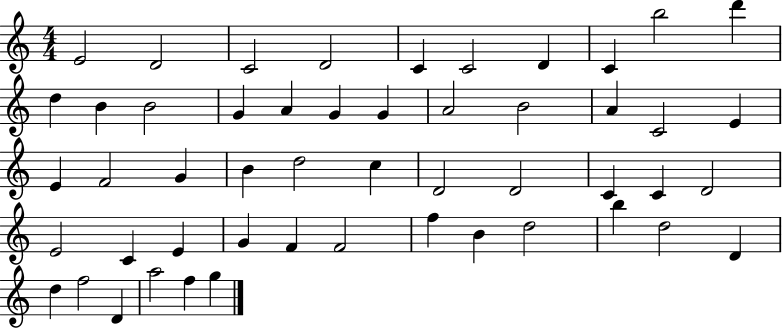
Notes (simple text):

E4/h D4/h C4/h D4/h C4/q C4/h D4/q C4/q B5/h D6/q D5/q B4/q B4/h G4/q A4/q G4/q G4/q A4/h B4/h A4/q C4/h E4/q E4/q F4/h G4/q B4/q D5/h C5/q D4/h D4/h C4/q C4/q D4/h E4/h C4/q E4/q G4/q F4/q F4/h F5/q B4/q D5/h B5/q D5/h D4/q D5/q F5/h D4/q A5/h F5/q G5/q